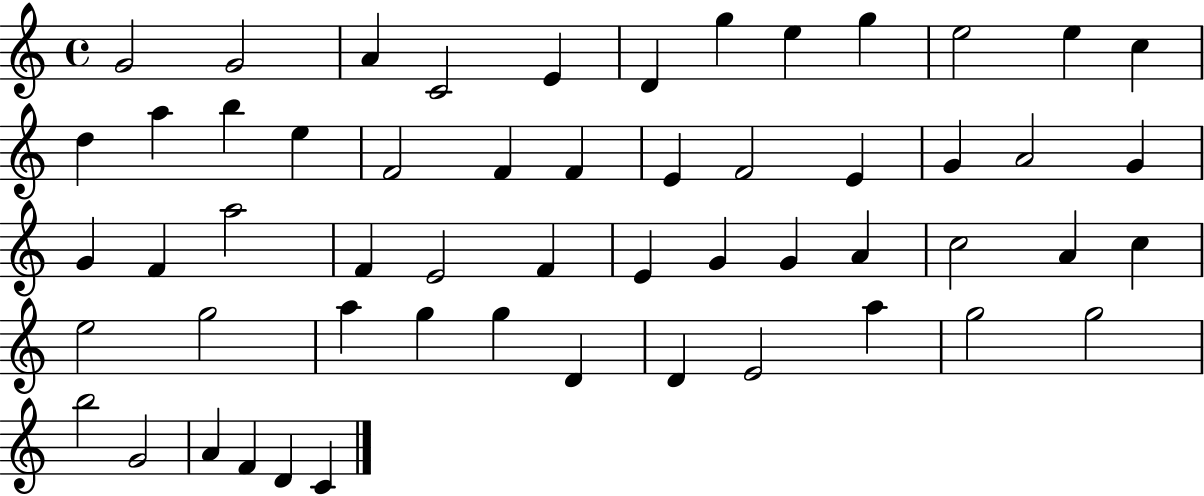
X:1
T:
M:C
L:1/8
K:C
G4 G4 | A2 C4 E2 | D2 g2 e2 g2 | e4 e2 c2 |
d2 a2 b2 e2 | F4 F2 F2 | E2 F4 E2 | G2 A4 G2 |
G2 F2 a4 | F2 E4 F2 | E2 G2 G2 A2 | c4 A2 c2 |
e4 g4 | a2 g2 g2 D2 | D2 E4 a2 | g4 g4 |
b4 G4 | A2 F2 D2 C2 |]